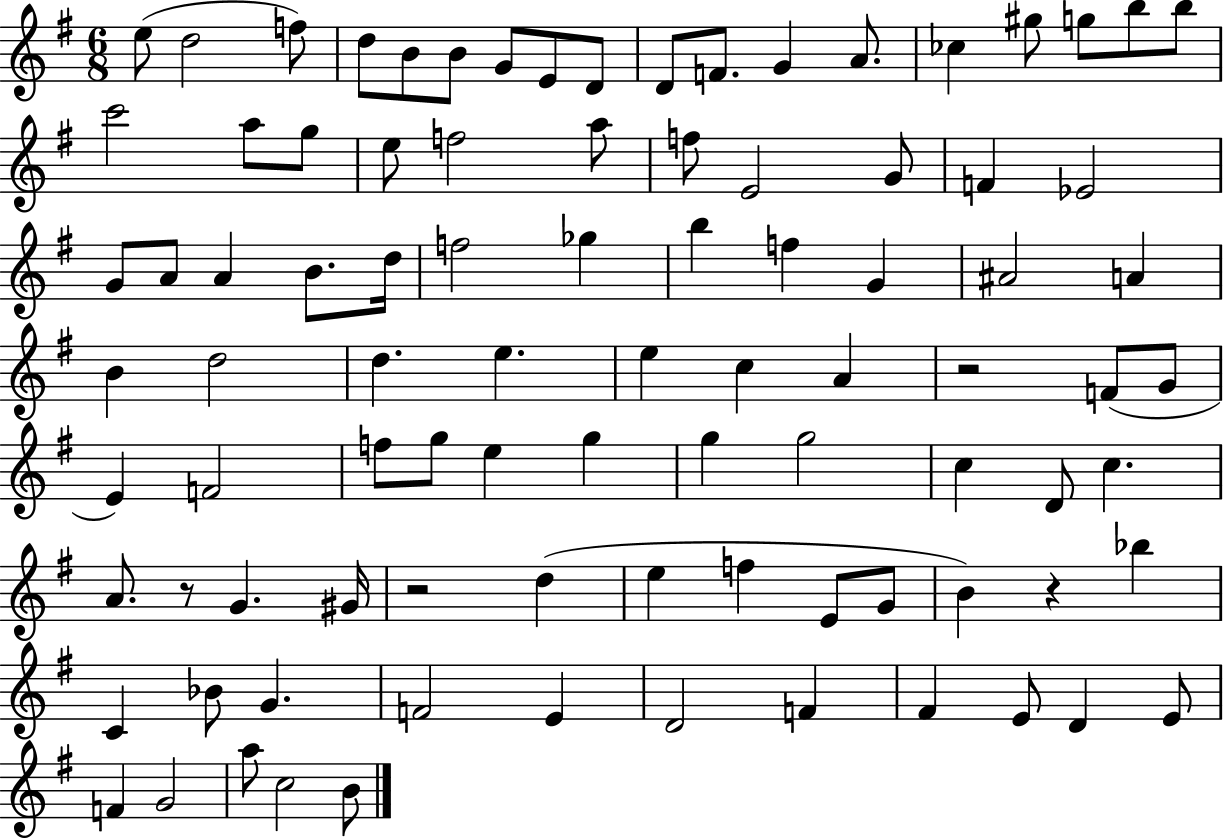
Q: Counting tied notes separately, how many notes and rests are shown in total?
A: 91